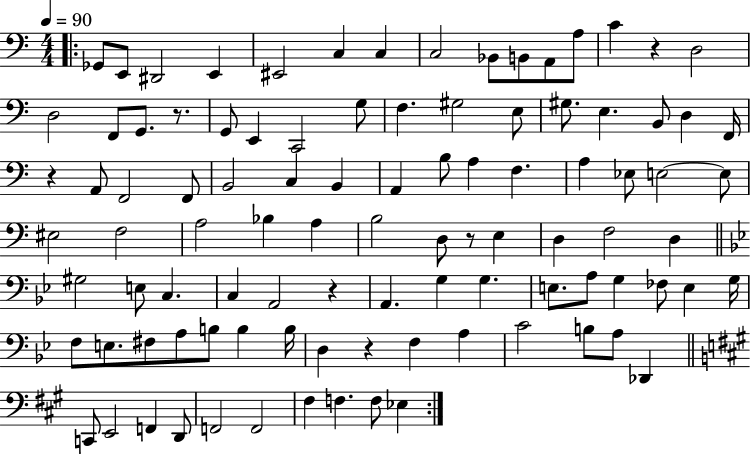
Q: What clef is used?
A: bass